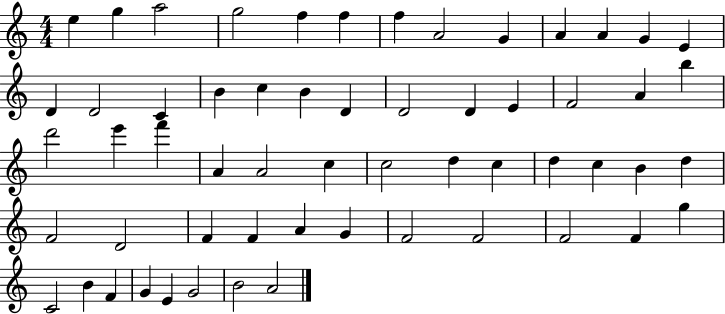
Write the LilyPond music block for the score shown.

{
  \clef treble
  \numericTimeSignature
  \time 4/4
  \key c \major
  e''4 g''4 a''2 | g''2 f''4 f''4 | f''4 a'2 g'4 | a'4 a'4 g'4 e'4 | \break d'4 d'2 c'4 | b'4 c''4 b'4 d'4 | d'2 d'4 e'4 | f'2 a'4 b''4 | \break d'''2 e'''4 f'''4 | a'4 a'2 c''4 | c''2 d''4 c''4 | d''4 c''4 b'4 d''4 | \break f'2 d'2 | f'4 f'4 a'4 g'4 | f'2 f'2 | f'2 f'4 g''4 | \break c'2 b'4 f'4 | g'4 e'4 g'2 | b'2 a'2 | \bar "|."
}